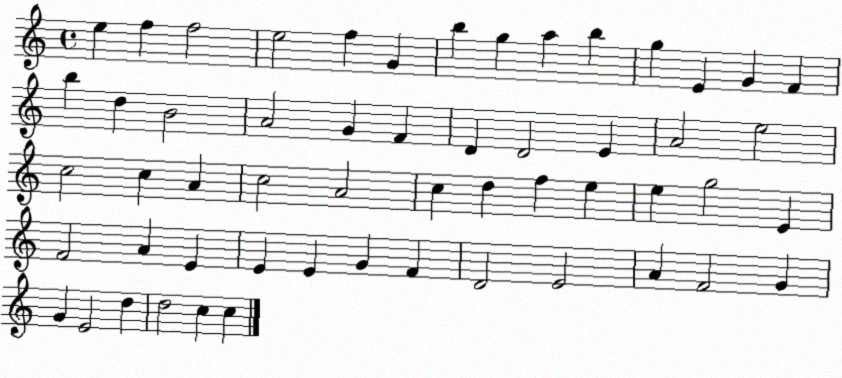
X:1
T:
M:C
L:1/8
K:C
e2 f2 f4 | e4 f2 G2 | b2 g2 a2 b2 | g2 E2 G2 F2 |
b2 d2 B4 | A4 G2 F2 | D2 D4 E2 | A4 e4 |
c4 c2 A2 | c4 A4 | c2 d2 f2 e2 | e2 g4 E2 |
F4 A2 E2 | E2 E2 G2 F2 | D4 E4 | A2 F4 G2 |
G2 E4 d2 | d4 c2 c2 |]